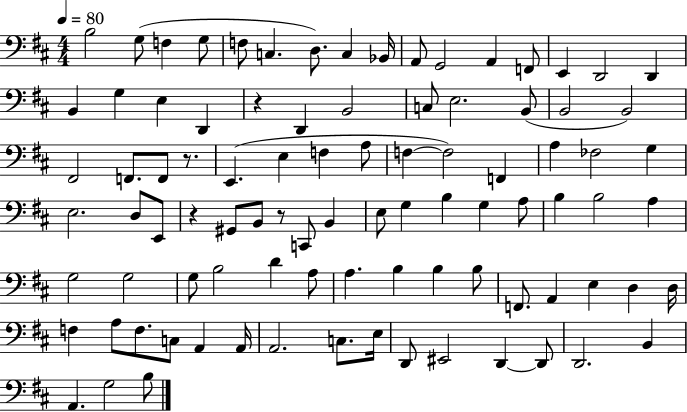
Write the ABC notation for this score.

X:1
T:
M:4/4
L:1/8
Q:1/4=80
K:D clef=bass
B,4 (G, =F,2 G, | =F, =C,3 D,3/2) =C,2 _B,,/2 | A,, G,,4 A,,2 =F,, | E,,2 D,,4 D,,2 |
B,,2 G,2 E,2 D,,2 | z2 D,,2 B,,4 | =C, E,6 (B,, | B,,4 B,,4) |
F,,4 =F,,3/2 =F,, z3/2 | (E,,3 E,2 =F,2 A, | =F,2- =F,4) =F,,2 | A,2 _F,4 G,2 |
E,6 D, E,, | z2 ^G,, B,, z =C,, B,,2 | E, G,2 B,2 G,2 A, | B,2 B,4 A,2 |
G,4 G,4 | G, B,4 D2 A, | A,3 B,2 B,2 B, | =F,,3/2 A,,2 E,2 D,2 D,/2 |
=F,2 A, =F,3/2 =C, A,,2 A,,/2 | A,,6 =C,3/2 E,/2 | D,, ^E,,4 D,,2- D,, | D,,6 B,,2 |
A,,3 G,4 B, |]